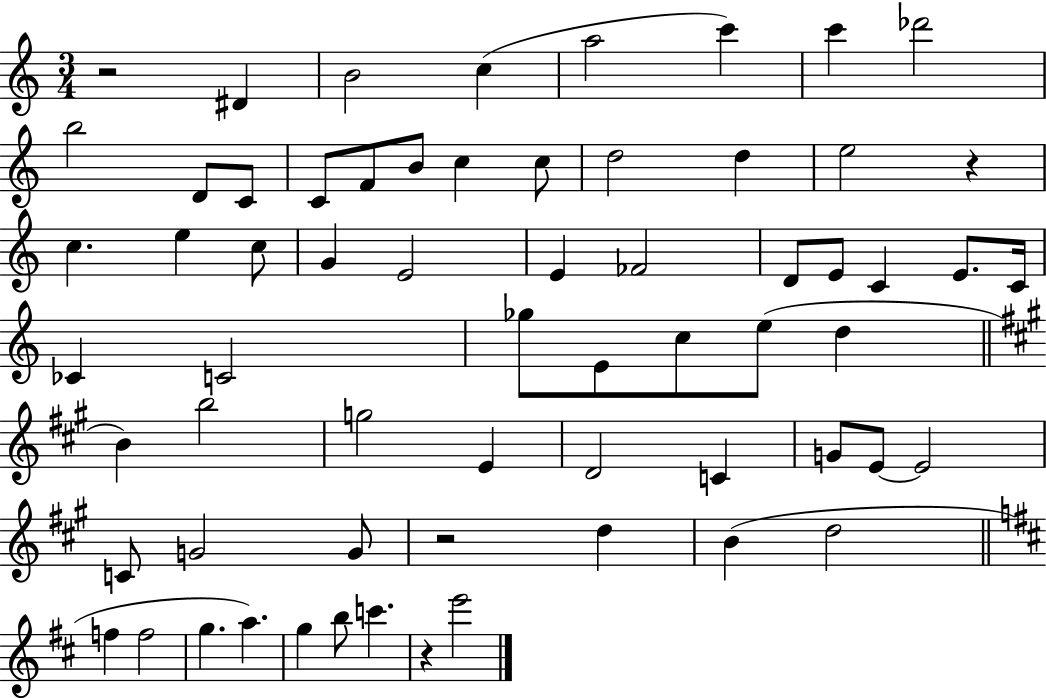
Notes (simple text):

R/h D#4/q B4/h C5/q A5/h C6/q C6/q Db6/h B5/h D4/e C4/e C4/e F4/e B4/e C5/q C5/e D5/h D5/q E5/h R/q C5/q. E5/q C5/e G4/q E4/h E4/q Fb4/h D4/e E4/e C4/q E4/e. C4/s Cb4/q C4/h Gb5/e E4/e C5/e E5/e D5/q B4/q B5/h G5/h E4/q D4/h C4/q G4/e E4/e E4/h C4/e G4/h G4/e R/h D5/q B4/q D5/h F5/q F5/h G5/q. A5/q. G5/q B5/e C6/q. R/q E6/h